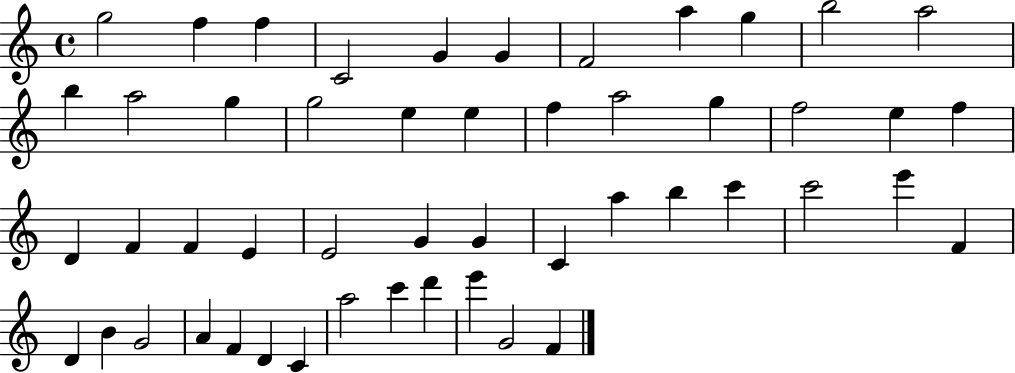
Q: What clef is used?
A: treble